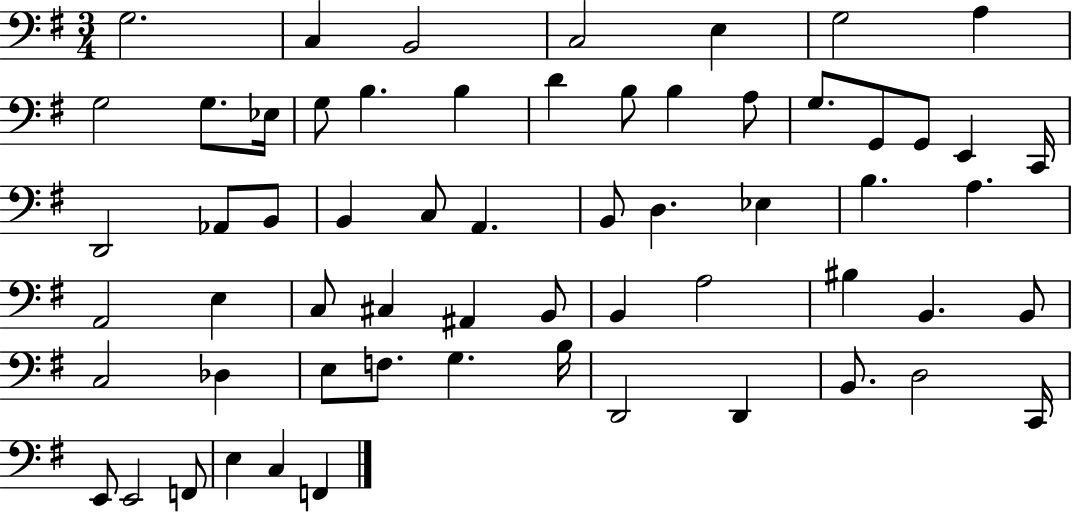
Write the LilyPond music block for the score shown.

{
  \clef bass
  \numericTimeSignature
  \time 3/4
  \key g \major
  g2. | c4 b,2 | c2 e4 | g2 a4 | \break g2 g8. ees16 | g8 b4. b4 | d'4 b8 b4 a8 | g8. g,8 g,8 e,4 c,16 | \break d,2 aes,8 b,8 | b,4 c8 a,4. | b,8 d4. ees4 | b4. a4. | \break a,2 e4 | c8 cis4 ais,4 b,8 | b,4 a2 | bis4 b,4. b,8 | \break c2 des4 | e8 f8. g4. b16 | d,2 d,4 | b,8. d2 c,16 | \break e,8 e,2 f,8 | e4 c4 f,4 | \bar "|."
}